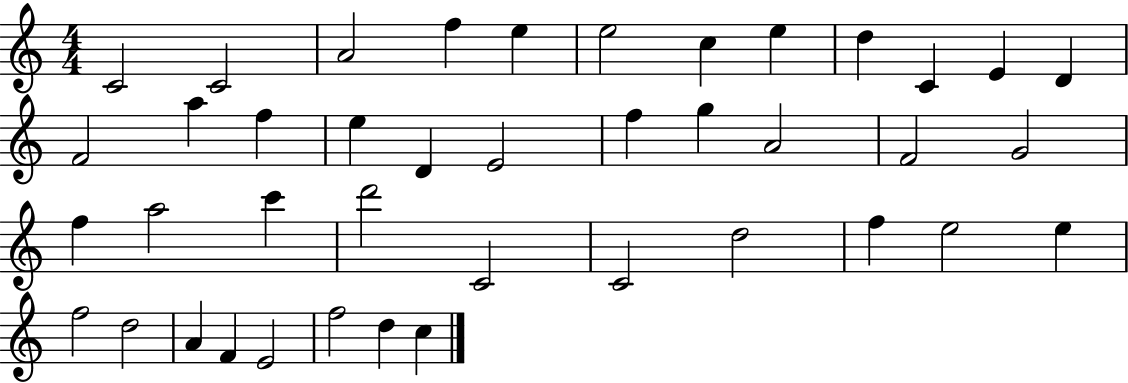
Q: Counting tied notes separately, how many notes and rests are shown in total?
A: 41